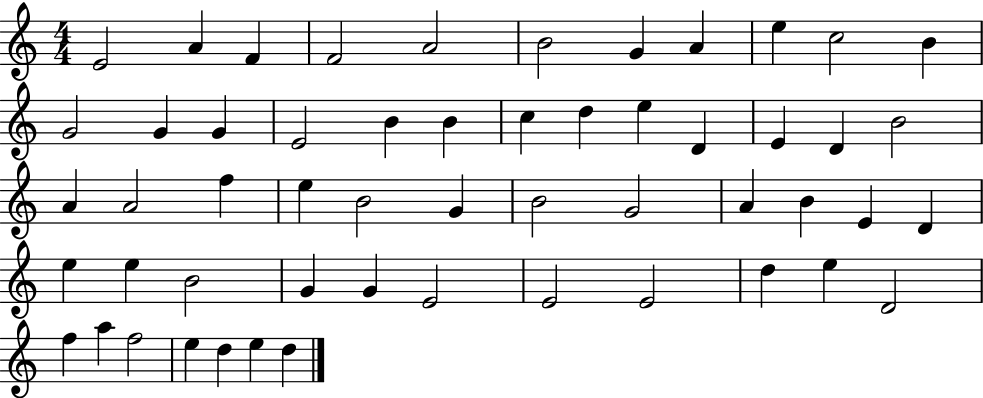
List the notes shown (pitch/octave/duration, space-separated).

E4/h A4/q F4/q F4/h A4/h B4/h G4/q A4/q E5/q C5/h B4/q G4/h G4/q G4/q E4/h B4/q B4/q C5/q D5/q E5/q D4/q E4/q D4/q B4/h A4/q A4/h F5/q E5/q B4/h G4/q B4/h G4/h A4/q B4/q E4/q D4/q E5/q E5/q B4/h G4/q G4/q E4/h E4/h E4/h D5/q E5/q D4/h F5/q A5/q F5/h E5/q D5/q E5/q D5/q